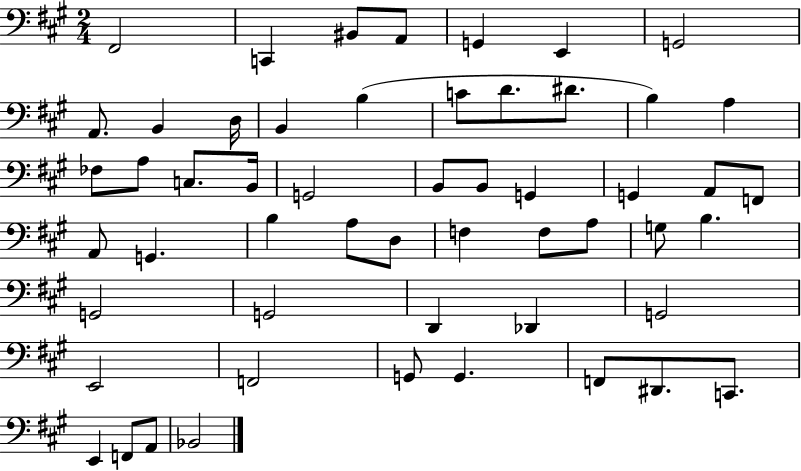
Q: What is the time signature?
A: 2/4